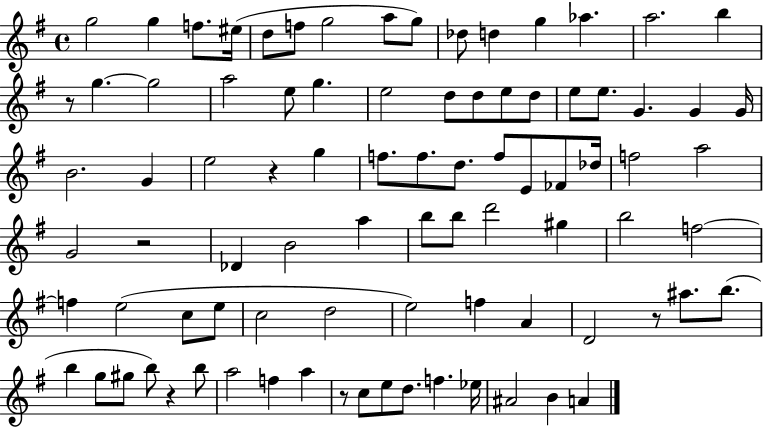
G5/h G5/q F5/e. E#5/s D5/e F5/e G5/h A5/e G5/e Db5/e D5/q G5/q Ab5/q. A5/h. B5/q R/e G5/q. G5/h A5/h E5/e G5/q. E5/h D5/e D5/e E5/e D5/e E5/e E5/e. G4/q. G4/q G4/s B4/h. G4/q E5/h R/q G5/q F5/e. F5/e. D5/e. F5/e E4/e Fb4/e Db5/s F5/h A5/h G4/h R/h Db4/q B4/h A5/q B5/e B5/e D6/h G#5/q B5/h F5/h F5/q E5/h C5/e E5/e C5/h D5/h E5/h F5/q A4/q D4/h R/e A#5/e. B5/e. B5/q G5/e G#5/e B5/e R/q B5/e A5/h F5/q A5/q R/e C5/e E5/e D5/e. F5/q. Eb5/s A#4/h B4/q A4/q